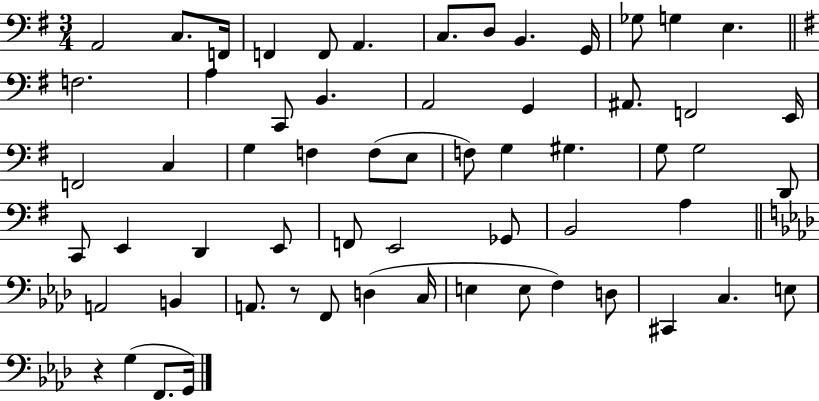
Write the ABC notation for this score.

X:1
T:
M:3/4
L:1/8
K:G clef=bass
A,,4 C,3/2 =F,,/2 | =F,,2 =F,, A,,3 | C,3/2 D, B,,3 G,,/2 | _G, =G,2 E,3 ||
K:Em clef=bass
=F,6 | A,2 C,, B,,3 | A,,4 G,,2 | ^A,,3/2 =F,,4 E,,/2 |
=F,,4 C,2 | G,2 =F,2 (=F, E, | =F,) G,2 ^G,3 | G, G,4 D,, |
C,, E,,2 D,,2 E,, | =F,, E,,4 _G,, | B,,4 A,2 ||
K:Ab clef=bass
=A,,4 =B,,2 | =A,,3/2 z F,, (=D,2 C,/2 | =E,2 =E, F,2) =D, | ^C,,2 =C,3 =E, |
z2 (G,2 F,,3/2 G,,/2) |]